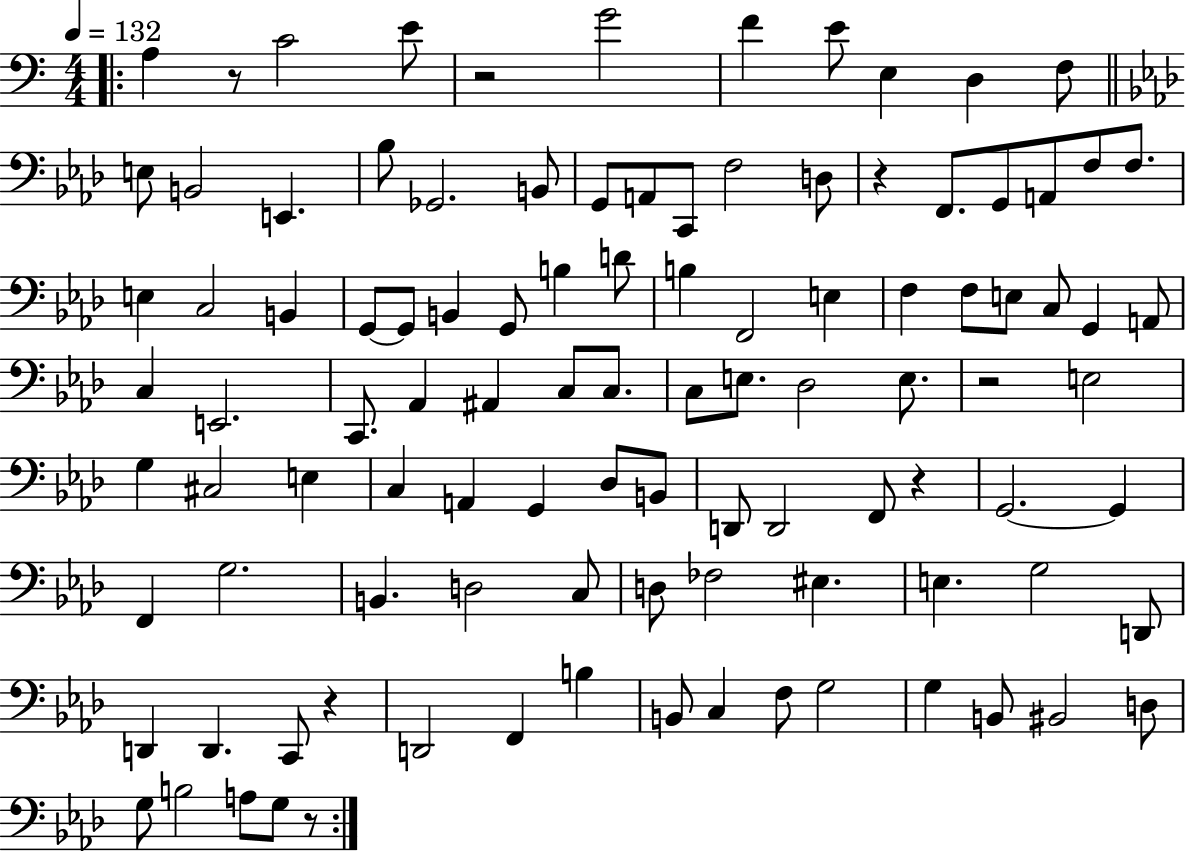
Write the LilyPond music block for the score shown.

{
  \clef bass
  \numericTimeSignature
  \time 4/4
  \key c \major
  \tempo 4 = 132
  \repeat volta 2 { \bar ".|:" a4 r8 c'2 e'8 | r2 g'2 | f'4 e'8 e4 d4 f8 | \bar "||" \break \key f \minor e8 b,2 e,4. | bes8 ges,2. b,8 | g,8 a,8 c,8 f2 d8 | r4 f,8. g,8 a,8 f8 f8. | \break e4 c2 b,4 | g,8~ g,8 b,4 g,8 b4 d'8 | b4 f,2 e4 | f4 f8 e8 c8 g,4 a,8 | \break c4 e,2. | c,8. aes,4 ais,4 c8 c8. | c8 e8. des2 e8. | r2 e2 | \break g4 cis2 e4 | c4 a,4 g,4 des8 b,8 | d,8 d,2 f,8 r4 | g,2.~ g,4 | \break f,4 g2. | b,4. d2 c8 | d8 fes2 eis4. | e4. g2 d,8 | \break d,4 d,4. c,8 r4 | d,2 f,4 b4 | b,8 c4 f8 g2 | g4 b,8 bis,2 d8 | \break g8 b2 a8 g8 r8 | }
}